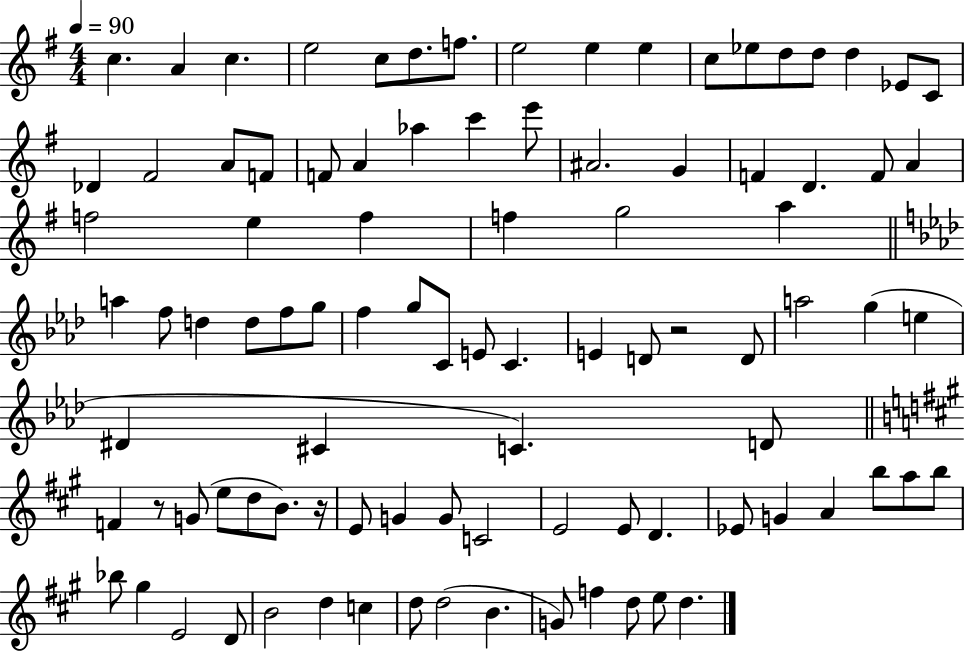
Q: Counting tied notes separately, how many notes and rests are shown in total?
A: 95